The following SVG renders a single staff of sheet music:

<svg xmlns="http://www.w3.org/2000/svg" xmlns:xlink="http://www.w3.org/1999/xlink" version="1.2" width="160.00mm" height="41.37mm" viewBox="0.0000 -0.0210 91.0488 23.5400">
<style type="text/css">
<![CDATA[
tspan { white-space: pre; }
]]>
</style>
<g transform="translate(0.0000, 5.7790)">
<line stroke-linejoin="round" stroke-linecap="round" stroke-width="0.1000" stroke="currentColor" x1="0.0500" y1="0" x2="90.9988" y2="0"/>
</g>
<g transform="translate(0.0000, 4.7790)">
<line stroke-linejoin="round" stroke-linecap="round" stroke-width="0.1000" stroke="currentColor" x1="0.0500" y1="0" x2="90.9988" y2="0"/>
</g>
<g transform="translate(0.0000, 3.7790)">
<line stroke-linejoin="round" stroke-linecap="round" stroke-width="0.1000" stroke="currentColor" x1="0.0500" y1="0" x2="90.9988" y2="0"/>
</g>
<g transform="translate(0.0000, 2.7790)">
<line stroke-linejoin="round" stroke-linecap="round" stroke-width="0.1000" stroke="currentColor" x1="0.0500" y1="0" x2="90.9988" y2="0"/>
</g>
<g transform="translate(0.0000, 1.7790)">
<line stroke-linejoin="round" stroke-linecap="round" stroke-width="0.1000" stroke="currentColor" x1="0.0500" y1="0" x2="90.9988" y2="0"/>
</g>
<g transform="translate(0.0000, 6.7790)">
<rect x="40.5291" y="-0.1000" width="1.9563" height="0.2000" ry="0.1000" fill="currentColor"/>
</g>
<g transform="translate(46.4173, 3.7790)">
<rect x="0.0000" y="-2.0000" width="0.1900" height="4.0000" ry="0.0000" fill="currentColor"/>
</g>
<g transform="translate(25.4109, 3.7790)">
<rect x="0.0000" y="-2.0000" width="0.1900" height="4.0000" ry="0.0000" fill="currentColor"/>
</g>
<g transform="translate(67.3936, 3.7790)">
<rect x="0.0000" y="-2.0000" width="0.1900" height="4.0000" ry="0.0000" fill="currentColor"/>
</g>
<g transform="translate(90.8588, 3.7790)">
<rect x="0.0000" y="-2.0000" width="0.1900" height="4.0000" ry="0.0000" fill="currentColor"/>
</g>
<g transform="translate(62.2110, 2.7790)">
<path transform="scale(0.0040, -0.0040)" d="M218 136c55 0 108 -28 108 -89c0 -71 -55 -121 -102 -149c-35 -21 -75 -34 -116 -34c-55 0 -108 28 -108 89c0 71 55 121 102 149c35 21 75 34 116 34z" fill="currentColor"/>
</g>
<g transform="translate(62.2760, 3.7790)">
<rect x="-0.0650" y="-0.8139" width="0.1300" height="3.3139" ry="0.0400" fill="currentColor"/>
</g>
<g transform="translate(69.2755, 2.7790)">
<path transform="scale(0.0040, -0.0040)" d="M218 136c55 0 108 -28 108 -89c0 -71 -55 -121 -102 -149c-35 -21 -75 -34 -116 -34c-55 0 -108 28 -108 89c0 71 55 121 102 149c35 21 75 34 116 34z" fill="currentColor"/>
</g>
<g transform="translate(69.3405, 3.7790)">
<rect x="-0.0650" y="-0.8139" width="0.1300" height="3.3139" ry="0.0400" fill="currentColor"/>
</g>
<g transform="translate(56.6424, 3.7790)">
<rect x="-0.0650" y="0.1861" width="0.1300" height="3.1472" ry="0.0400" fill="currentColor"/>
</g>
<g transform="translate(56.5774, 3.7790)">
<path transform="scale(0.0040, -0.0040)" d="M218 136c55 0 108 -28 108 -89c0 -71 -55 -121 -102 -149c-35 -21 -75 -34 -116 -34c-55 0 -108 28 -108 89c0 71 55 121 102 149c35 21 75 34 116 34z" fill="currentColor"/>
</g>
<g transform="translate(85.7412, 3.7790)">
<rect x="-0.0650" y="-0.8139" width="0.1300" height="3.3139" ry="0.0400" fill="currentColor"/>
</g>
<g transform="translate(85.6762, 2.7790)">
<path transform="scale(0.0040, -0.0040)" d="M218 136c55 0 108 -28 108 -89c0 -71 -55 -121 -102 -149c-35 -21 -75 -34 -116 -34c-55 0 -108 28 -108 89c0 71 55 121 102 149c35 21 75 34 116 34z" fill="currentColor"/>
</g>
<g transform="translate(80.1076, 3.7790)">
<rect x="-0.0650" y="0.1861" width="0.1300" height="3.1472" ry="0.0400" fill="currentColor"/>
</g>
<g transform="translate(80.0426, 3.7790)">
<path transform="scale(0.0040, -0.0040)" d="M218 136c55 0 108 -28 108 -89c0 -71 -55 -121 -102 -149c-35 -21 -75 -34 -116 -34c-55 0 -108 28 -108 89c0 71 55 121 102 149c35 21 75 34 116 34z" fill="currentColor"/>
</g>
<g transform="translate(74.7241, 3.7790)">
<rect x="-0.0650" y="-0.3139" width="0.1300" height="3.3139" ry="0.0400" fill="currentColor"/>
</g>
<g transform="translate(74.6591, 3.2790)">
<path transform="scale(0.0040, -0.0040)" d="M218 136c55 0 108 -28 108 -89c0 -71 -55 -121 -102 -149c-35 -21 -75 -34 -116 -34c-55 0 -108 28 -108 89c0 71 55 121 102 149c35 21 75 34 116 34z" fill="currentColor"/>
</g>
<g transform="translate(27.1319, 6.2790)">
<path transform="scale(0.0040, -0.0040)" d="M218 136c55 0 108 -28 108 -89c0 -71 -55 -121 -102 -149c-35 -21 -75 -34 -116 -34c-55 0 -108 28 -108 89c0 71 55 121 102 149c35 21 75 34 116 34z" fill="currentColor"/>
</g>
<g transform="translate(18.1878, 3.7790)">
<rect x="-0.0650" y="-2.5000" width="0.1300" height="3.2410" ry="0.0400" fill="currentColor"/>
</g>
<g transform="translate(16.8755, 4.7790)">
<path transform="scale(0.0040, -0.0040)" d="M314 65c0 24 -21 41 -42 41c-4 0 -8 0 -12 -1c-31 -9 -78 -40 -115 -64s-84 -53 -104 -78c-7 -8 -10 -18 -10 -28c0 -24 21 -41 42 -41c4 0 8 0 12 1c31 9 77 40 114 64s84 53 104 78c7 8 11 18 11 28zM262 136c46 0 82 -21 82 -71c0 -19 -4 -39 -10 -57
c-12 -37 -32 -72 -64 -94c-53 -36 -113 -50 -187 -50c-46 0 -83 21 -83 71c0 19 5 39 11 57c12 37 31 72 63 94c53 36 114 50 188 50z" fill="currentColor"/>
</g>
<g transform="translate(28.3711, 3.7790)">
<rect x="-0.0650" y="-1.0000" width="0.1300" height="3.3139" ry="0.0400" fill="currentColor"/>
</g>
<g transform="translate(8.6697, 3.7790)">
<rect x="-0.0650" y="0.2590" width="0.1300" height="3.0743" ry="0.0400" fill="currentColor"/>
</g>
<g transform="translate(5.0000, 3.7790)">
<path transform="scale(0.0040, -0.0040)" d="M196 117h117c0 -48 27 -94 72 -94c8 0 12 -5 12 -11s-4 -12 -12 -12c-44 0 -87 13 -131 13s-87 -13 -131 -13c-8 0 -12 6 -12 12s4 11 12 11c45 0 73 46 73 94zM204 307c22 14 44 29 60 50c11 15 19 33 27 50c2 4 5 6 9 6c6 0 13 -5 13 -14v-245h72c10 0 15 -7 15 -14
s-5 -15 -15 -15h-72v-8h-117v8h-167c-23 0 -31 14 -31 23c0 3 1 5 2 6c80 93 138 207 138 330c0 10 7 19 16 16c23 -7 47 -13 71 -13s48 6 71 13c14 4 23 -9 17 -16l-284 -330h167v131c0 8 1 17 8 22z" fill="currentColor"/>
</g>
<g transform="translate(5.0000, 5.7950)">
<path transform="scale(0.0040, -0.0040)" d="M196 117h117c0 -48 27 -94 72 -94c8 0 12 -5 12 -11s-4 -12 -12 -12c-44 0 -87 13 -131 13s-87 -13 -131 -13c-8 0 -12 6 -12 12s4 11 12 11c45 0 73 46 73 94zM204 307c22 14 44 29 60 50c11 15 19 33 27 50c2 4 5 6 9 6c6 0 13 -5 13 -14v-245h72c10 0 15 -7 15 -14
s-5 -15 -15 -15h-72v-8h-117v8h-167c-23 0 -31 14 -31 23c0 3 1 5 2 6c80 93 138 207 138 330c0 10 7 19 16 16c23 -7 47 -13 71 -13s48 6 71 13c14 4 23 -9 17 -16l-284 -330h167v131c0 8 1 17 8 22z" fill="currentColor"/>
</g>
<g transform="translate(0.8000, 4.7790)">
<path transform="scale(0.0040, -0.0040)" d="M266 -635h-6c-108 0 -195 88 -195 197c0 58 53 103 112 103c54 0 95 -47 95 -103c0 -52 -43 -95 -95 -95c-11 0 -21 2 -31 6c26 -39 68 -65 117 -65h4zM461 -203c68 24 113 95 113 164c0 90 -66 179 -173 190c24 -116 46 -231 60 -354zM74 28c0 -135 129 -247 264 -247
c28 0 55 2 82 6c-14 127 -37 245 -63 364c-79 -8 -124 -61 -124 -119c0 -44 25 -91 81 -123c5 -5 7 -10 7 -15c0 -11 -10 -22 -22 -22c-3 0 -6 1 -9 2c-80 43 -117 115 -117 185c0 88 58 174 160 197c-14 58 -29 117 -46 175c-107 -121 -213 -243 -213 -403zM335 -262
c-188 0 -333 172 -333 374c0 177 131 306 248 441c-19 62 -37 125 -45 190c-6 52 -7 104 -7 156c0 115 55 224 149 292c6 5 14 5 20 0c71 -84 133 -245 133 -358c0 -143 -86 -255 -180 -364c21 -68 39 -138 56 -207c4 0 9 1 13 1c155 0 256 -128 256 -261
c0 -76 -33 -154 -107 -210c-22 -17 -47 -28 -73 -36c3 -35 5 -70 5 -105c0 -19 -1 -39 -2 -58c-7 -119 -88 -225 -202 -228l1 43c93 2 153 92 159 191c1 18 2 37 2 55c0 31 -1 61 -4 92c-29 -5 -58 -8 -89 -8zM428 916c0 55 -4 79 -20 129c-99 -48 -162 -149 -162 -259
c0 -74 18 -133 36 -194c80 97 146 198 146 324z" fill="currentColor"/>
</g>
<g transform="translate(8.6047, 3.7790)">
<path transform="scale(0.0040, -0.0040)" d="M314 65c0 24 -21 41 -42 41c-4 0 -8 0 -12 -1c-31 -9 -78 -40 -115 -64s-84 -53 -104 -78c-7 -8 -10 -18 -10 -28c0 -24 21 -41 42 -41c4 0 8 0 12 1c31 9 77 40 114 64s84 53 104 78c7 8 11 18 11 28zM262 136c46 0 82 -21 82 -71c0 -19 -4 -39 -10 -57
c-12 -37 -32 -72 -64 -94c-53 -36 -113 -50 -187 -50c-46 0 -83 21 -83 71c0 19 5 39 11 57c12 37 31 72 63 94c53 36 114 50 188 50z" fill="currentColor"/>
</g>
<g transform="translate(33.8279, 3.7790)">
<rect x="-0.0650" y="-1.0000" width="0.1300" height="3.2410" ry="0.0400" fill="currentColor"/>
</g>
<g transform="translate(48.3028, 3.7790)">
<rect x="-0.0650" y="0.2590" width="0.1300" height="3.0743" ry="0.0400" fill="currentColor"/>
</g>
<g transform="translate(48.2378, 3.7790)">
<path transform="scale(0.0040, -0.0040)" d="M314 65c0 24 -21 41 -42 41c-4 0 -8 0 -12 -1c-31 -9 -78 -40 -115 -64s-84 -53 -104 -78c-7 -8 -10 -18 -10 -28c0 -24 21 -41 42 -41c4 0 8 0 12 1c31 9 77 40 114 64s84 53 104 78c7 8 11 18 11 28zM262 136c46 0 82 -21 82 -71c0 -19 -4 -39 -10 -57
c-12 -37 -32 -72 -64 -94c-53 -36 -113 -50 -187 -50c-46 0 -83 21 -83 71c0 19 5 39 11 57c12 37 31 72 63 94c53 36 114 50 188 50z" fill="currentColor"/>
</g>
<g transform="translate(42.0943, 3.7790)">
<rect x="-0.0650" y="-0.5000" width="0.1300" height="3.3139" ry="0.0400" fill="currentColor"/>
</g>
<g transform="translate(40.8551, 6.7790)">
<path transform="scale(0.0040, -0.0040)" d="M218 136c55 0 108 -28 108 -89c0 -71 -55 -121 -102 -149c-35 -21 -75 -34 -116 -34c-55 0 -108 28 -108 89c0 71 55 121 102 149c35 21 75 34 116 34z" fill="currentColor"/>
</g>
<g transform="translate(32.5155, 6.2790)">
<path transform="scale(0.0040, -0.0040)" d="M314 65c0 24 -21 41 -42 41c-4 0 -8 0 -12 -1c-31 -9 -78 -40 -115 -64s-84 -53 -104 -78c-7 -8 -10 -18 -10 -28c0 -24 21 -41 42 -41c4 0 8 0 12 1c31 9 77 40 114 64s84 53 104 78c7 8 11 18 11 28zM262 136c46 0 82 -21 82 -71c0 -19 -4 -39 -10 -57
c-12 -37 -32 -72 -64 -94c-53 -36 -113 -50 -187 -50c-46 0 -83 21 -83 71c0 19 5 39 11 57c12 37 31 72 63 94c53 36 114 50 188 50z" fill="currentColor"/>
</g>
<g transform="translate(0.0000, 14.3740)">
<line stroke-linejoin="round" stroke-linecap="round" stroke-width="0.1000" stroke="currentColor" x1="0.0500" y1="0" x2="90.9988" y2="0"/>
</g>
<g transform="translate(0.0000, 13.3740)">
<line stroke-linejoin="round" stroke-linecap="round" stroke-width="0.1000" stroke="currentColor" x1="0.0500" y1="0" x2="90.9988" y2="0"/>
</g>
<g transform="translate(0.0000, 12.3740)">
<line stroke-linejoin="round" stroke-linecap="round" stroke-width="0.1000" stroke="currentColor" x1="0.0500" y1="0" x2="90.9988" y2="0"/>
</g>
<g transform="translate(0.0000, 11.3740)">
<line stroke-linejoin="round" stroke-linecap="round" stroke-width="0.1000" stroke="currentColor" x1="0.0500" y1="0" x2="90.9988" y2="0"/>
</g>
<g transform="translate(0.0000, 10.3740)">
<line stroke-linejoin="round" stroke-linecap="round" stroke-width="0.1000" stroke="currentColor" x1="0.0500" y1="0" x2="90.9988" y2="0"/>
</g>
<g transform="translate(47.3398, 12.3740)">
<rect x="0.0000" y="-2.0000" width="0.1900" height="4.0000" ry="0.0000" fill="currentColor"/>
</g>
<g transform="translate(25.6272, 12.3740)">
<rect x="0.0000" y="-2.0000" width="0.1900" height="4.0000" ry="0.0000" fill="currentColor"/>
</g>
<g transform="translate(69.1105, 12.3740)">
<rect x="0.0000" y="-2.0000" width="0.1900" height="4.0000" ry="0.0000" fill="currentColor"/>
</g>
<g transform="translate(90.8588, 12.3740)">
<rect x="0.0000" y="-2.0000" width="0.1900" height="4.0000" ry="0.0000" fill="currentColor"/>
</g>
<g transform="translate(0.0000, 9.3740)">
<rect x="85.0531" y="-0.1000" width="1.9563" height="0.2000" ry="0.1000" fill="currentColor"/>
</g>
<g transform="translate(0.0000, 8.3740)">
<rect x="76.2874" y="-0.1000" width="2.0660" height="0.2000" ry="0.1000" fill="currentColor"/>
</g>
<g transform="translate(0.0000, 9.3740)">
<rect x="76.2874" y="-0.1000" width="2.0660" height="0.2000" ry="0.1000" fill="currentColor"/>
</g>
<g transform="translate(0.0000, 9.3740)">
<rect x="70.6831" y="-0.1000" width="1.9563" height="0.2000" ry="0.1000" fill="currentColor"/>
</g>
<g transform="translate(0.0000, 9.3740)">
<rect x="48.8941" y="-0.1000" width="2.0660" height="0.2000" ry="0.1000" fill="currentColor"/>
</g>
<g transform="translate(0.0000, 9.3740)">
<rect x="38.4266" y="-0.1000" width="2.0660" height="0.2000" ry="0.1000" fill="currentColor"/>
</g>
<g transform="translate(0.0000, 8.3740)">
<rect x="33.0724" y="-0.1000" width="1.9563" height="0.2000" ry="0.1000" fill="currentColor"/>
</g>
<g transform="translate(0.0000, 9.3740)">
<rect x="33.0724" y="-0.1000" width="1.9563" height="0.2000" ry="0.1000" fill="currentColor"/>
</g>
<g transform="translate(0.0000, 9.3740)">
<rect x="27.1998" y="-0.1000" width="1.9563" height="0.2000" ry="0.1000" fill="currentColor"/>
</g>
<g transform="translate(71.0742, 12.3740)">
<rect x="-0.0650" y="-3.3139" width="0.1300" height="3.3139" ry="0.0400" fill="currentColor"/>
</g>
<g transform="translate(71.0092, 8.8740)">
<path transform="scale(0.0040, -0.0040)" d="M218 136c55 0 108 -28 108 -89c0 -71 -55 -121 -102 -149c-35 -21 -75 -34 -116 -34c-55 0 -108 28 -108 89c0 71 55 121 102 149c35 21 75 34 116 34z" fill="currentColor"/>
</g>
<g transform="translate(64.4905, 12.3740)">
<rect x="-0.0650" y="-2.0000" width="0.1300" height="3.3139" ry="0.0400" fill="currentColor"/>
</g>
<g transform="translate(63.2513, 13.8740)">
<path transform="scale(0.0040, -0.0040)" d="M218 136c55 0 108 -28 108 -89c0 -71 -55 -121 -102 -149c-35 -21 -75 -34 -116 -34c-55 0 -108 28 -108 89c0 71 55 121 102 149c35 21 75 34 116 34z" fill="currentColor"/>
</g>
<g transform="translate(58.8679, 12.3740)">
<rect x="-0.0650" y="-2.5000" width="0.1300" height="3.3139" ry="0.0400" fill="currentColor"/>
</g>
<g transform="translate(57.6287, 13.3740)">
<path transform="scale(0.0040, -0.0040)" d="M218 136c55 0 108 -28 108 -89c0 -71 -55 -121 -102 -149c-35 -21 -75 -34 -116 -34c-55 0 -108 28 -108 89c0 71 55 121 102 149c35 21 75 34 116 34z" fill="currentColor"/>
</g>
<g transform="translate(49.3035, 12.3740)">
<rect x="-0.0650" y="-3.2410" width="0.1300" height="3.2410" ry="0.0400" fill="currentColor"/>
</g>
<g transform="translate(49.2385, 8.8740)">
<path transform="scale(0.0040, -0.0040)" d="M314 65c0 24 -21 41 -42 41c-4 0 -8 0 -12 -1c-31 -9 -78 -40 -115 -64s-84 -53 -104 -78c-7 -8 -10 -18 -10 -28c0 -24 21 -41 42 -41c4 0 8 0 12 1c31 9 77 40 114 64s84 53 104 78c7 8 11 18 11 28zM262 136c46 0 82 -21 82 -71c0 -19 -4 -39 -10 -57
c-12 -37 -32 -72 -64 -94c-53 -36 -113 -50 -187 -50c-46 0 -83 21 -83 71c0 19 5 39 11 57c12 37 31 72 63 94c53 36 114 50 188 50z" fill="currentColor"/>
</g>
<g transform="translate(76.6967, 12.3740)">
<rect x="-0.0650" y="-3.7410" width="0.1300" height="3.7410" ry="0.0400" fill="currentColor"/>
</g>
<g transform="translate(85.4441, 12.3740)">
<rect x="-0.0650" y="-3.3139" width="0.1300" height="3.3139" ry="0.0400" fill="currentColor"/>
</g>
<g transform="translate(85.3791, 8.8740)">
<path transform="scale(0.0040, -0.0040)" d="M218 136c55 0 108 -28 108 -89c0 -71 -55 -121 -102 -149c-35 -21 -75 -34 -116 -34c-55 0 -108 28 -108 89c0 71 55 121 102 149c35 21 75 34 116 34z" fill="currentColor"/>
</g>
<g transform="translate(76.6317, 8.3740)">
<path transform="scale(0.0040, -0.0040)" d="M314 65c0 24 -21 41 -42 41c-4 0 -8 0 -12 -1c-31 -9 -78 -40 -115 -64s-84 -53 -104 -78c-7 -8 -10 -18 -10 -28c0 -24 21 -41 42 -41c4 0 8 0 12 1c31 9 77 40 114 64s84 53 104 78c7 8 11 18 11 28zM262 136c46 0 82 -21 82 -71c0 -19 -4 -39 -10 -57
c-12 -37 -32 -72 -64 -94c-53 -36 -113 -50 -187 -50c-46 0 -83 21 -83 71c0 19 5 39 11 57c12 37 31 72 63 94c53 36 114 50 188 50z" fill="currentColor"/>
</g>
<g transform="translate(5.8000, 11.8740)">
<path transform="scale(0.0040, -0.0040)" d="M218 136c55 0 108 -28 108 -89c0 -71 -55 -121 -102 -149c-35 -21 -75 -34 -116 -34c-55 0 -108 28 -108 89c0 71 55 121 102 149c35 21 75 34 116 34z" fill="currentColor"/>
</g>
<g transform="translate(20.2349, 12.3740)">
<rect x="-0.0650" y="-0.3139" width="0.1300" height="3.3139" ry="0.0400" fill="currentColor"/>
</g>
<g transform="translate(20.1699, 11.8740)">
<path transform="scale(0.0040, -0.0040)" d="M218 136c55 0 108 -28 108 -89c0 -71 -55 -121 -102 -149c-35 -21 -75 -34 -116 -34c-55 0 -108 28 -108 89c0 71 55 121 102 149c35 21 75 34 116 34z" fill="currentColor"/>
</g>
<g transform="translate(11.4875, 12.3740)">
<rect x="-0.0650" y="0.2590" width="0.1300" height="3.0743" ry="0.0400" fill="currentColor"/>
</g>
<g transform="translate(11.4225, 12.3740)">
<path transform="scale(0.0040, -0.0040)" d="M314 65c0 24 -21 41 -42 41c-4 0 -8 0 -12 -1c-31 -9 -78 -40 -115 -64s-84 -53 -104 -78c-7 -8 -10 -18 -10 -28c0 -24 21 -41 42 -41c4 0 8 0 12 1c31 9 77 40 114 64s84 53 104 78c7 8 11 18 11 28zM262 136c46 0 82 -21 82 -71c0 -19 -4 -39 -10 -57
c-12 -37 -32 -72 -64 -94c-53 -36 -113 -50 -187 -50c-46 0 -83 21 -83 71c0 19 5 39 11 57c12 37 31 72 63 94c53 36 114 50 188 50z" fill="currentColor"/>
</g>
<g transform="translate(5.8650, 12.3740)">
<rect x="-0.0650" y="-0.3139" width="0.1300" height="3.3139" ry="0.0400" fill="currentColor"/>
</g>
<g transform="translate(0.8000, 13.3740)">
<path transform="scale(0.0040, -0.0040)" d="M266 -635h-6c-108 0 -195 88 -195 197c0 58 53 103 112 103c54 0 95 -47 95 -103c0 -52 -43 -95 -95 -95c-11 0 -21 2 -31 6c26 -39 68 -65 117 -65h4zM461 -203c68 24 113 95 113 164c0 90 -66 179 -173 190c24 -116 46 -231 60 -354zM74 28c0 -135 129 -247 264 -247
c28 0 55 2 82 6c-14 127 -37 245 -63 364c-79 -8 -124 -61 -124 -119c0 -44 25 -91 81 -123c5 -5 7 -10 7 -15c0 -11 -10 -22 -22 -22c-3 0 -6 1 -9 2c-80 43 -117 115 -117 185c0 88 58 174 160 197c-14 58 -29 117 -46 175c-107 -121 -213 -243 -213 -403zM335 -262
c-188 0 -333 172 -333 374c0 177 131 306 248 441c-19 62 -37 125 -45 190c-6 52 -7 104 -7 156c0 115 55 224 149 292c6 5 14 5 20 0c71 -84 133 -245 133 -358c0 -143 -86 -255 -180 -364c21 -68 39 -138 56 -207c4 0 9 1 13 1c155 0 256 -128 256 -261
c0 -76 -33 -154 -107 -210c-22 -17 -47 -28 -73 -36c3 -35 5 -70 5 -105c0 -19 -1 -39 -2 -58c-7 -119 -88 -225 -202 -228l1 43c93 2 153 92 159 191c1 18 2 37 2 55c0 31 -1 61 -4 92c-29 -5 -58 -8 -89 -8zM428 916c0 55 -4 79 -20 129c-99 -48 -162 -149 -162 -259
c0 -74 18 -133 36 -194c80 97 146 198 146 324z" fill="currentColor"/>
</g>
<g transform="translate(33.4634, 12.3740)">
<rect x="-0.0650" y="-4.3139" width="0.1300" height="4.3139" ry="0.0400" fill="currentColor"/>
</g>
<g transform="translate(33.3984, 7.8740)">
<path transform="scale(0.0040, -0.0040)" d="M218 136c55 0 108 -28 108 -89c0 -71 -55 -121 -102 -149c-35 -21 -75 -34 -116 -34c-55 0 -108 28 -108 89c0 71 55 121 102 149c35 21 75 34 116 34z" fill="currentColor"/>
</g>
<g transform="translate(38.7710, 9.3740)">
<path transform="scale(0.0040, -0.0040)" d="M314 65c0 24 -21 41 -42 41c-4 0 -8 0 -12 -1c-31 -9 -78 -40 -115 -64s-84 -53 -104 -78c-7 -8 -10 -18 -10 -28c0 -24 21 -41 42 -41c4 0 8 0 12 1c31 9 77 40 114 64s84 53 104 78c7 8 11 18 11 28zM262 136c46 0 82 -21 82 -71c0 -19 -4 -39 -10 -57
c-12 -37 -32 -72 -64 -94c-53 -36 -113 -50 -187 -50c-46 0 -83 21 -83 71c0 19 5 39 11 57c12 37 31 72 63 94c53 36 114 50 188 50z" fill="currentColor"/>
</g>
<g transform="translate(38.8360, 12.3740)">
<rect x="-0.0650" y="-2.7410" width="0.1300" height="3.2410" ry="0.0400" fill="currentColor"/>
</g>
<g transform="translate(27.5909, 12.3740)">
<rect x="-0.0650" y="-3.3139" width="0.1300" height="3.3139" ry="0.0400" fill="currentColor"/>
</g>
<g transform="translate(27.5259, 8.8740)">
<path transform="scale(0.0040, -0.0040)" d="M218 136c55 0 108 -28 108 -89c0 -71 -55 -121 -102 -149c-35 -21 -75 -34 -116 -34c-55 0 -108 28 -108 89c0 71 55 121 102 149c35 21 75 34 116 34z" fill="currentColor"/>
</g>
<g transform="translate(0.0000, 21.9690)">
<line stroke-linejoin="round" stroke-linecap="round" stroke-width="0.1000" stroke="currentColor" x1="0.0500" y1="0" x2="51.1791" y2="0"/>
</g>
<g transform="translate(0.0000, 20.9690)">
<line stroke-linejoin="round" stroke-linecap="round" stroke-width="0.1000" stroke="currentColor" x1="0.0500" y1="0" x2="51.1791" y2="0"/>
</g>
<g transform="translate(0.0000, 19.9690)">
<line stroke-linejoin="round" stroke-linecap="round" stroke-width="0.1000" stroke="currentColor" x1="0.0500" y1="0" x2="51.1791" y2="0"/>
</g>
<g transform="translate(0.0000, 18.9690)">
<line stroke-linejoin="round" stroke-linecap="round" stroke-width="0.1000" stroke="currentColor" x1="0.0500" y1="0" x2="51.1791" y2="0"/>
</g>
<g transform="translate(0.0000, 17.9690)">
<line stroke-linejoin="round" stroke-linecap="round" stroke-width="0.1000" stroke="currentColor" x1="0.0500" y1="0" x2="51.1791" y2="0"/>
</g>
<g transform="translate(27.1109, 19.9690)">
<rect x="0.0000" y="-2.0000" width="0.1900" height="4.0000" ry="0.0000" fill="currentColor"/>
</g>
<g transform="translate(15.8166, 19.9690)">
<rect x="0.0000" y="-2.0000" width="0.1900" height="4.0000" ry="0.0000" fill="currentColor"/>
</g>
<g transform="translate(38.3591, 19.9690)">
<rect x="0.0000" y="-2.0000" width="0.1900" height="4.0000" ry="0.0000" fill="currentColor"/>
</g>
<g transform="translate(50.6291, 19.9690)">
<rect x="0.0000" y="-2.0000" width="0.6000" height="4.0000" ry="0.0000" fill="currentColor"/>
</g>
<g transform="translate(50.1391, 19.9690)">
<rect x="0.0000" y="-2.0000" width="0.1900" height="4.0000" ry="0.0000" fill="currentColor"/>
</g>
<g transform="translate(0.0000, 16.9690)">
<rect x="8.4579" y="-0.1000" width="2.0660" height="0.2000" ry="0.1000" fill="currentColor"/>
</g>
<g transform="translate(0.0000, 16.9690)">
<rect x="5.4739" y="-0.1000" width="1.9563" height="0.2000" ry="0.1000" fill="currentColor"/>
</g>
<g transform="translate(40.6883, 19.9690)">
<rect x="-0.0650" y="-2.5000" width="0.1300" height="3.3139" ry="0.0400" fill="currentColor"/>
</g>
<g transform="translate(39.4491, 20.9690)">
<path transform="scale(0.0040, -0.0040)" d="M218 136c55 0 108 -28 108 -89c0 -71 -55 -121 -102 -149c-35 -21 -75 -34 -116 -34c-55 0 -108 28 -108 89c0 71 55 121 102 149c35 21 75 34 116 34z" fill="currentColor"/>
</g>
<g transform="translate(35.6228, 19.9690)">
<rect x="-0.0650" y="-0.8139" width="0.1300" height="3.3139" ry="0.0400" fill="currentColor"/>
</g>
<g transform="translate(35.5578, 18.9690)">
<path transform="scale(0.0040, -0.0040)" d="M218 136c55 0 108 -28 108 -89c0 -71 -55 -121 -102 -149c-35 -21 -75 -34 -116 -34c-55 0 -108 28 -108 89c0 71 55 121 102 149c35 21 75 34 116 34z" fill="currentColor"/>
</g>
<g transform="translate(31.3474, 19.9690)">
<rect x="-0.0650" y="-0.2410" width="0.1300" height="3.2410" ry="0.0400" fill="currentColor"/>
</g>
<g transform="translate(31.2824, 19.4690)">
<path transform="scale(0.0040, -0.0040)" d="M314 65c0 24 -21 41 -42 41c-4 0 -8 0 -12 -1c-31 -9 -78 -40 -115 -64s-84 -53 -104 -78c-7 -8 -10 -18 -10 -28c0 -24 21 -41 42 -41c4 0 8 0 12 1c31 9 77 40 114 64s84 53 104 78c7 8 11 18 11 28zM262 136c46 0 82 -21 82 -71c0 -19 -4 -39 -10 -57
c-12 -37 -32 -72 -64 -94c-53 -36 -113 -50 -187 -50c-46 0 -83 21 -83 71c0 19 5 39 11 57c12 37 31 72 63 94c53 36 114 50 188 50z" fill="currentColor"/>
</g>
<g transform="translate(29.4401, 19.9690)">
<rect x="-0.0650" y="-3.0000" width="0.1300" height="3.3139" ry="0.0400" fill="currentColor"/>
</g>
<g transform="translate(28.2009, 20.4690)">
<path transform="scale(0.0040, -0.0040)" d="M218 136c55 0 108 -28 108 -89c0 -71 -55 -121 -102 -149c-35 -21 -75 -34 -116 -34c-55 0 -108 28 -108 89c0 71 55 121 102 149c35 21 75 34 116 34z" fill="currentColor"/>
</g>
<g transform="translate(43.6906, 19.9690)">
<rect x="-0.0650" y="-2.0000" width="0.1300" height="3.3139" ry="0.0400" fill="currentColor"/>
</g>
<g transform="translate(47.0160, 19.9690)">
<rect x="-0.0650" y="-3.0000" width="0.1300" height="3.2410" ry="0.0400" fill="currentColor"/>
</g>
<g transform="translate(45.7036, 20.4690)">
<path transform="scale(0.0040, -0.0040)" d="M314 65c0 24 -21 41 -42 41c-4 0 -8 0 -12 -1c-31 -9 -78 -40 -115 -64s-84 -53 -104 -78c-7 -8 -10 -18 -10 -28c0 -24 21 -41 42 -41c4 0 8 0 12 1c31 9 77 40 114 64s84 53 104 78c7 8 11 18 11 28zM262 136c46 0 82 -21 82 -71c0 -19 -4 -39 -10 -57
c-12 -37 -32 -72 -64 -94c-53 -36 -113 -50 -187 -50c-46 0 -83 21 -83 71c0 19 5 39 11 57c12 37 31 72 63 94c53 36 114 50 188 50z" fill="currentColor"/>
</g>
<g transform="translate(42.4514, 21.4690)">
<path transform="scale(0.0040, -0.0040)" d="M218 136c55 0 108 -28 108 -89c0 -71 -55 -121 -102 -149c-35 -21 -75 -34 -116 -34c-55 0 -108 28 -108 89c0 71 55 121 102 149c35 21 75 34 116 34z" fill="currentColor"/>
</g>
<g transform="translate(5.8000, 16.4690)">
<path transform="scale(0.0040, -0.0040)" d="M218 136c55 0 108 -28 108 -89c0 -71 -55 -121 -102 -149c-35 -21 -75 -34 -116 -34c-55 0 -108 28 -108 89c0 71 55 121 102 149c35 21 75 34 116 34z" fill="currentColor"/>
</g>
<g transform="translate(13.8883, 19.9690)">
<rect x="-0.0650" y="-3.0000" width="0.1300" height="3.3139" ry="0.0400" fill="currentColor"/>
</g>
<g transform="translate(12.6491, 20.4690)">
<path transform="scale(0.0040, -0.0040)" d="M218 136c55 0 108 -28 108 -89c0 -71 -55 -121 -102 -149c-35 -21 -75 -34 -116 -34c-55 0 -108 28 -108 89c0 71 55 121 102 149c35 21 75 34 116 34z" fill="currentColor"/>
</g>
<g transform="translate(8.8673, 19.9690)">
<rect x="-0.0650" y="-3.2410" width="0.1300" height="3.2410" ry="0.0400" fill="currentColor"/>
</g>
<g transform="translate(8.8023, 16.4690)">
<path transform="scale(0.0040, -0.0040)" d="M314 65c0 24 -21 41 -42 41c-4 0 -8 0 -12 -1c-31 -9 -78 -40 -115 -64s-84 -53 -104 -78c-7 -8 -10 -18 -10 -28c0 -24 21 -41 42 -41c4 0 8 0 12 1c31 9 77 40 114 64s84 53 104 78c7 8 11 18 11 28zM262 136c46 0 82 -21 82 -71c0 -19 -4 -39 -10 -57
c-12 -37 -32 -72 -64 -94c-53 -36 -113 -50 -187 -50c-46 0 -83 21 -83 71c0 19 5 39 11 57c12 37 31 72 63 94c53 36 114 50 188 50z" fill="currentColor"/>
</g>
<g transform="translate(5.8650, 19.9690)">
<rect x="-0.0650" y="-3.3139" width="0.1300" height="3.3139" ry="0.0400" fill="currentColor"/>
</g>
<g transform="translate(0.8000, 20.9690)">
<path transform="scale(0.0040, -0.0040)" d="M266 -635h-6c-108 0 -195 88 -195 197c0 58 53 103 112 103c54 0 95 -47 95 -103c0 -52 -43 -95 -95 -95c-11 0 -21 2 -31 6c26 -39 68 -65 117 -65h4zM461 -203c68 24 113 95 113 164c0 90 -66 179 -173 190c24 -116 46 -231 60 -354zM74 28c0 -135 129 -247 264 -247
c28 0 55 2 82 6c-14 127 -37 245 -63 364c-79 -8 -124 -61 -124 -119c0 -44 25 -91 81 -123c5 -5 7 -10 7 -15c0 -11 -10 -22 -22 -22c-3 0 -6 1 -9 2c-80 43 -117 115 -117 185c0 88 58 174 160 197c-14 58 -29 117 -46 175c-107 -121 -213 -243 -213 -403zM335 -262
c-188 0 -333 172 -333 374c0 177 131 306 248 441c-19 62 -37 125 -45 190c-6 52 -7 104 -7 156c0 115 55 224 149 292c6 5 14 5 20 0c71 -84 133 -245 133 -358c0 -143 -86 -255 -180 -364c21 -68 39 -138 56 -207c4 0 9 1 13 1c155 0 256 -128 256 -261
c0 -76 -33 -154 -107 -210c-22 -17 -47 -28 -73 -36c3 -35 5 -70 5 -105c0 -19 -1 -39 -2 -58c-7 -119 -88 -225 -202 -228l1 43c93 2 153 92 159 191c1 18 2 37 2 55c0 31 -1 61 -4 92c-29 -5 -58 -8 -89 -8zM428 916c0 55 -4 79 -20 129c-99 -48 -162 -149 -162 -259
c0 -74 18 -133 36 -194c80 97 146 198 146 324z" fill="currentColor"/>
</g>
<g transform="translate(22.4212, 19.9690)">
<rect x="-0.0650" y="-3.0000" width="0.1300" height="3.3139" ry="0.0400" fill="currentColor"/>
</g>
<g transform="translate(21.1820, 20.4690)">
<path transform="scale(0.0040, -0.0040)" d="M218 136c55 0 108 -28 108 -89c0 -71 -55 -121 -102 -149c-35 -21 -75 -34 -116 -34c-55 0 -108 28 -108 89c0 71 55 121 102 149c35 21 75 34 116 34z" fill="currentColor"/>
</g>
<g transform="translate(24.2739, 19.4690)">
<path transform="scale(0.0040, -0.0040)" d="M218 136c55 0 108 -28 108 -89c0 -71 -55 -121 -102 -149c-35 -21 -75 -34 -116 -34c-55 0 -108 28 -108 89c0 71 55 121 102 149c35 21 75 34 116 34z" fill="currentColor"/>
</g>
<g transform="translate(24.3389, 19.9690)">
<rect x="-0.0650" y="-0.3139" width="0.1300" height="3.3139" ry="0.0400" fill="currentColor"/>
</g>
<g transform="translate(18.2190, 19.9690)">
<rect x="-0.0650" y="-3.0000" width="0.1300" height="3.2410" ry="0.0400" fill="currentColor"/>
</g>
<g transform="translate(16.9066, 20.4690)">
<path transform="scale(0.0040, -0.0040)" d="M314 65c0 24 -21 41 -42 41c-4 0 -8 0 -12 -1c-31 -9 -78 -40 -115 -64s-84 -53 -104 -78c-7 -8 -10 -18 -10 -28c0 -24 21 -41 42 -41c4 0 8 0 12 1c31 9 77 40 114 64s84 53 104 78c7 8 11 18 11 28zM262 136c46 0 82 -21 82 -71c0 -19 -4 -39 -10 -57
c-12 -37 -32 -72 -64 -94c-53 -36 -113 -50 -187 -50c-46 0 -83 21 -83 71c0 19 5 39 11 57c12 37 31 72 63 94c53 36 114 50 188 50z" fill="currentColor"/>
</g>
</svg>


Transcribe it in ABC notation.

X:1
T:
M:4/4
L:1/8
K:C
B4 G4 | D2 D4 C2 | B4 B2 d2 | d2 c2 B2 d2 |
c2 B4 c2 | b2 d'2 a4 | b4 G2 F2 | b2 c'4 b2 |
b2 b4 A2 | A4 A2 c2 | A2 c4 d2 | G2 F2 A4 |]